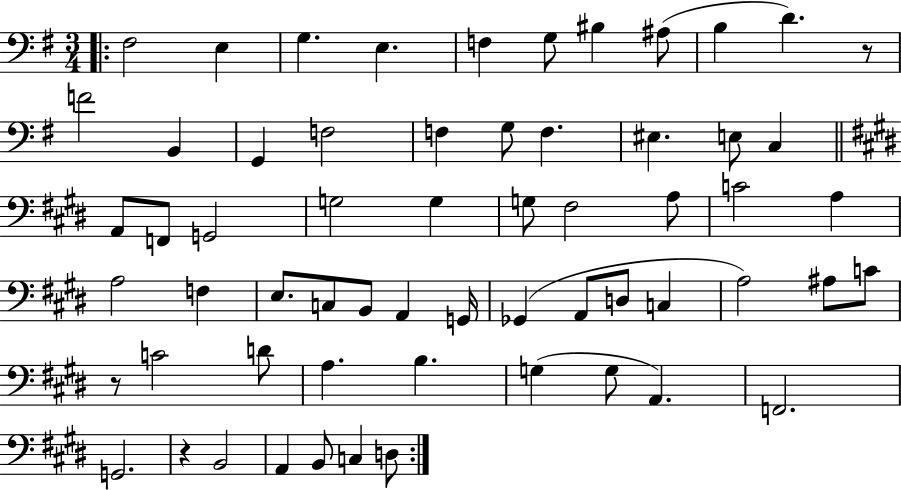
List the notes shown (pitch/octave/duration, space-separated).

F#3/h E3/q G3/q. E3/q. F3/q G3/e B#3/q A#3/e B3/q D4/q. R/e F4/h B2/q G2/q F3/h F3/q G3/e F3/q. E#3/q. E3/e C3/q A2/e F2/e G2/h G3/h G3/q G3/e F#3/h A3/e C4/h A3/q A3/h F3/q E3/e. C3/e B2/e A2/q G2/s Gb2/q A2/e D3/e C3/q A3/h A#3/e C4/e R/e C4/h D4/e A3/q. B3/q. G3/q G3/e A2/q. F2/h. G2/h. R/q B2/h A2/q B2/e C3/q D3/e